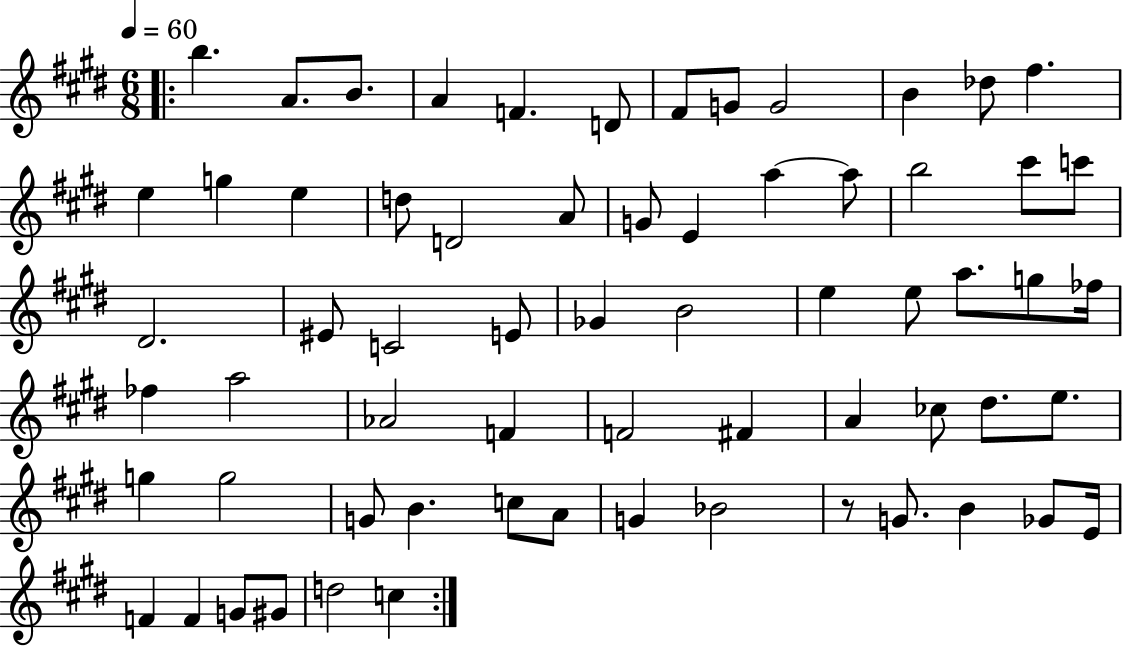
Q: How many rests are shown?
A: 1